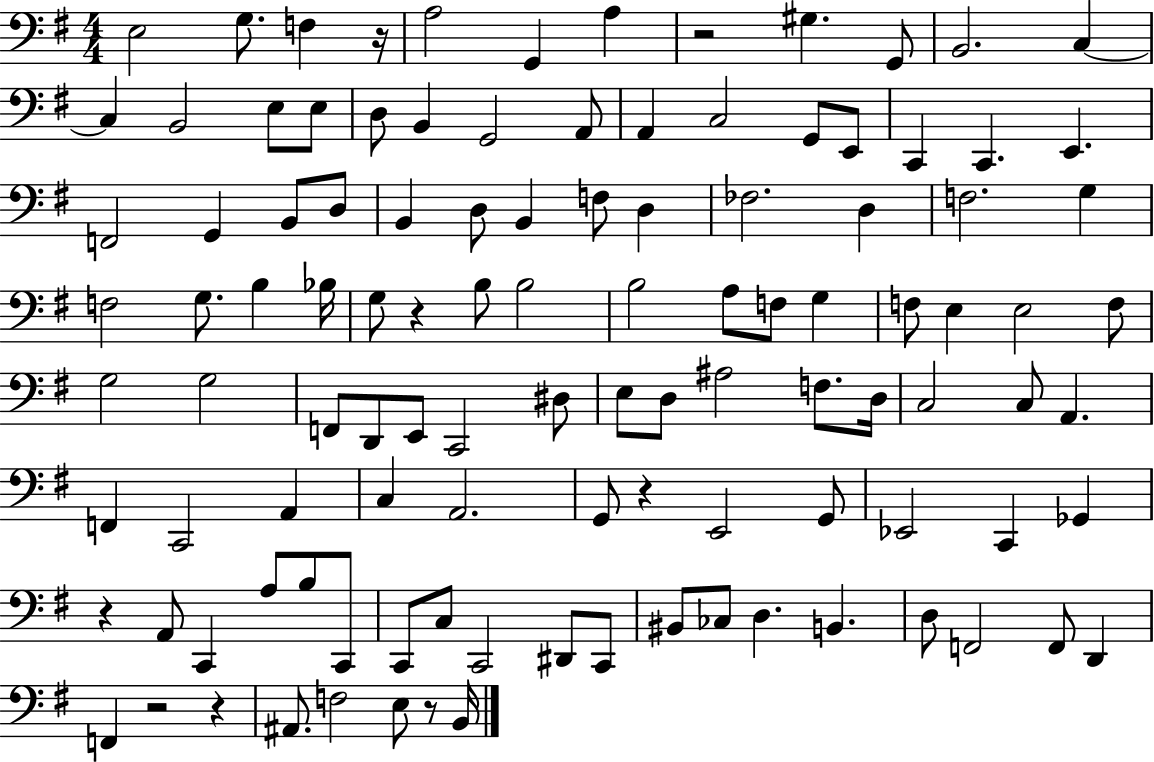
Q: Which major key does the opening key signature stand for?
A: G major